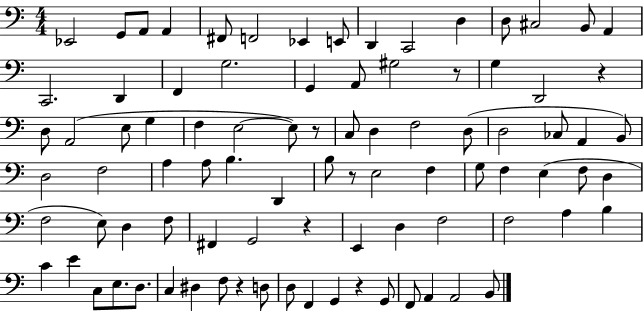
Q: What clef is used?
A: bass